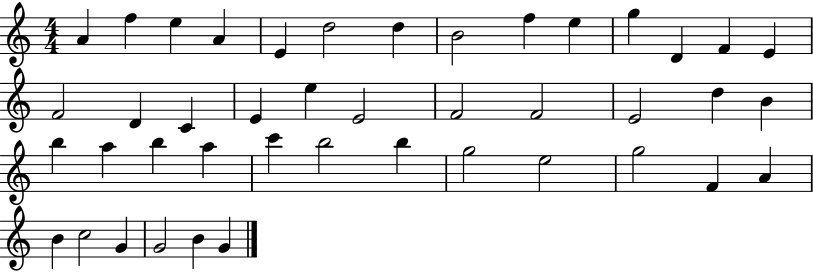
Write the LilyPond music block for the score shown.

{
  \clef treble
  \numericTimeSignature
  \time 4/4
  \key c \major
  a'4 f''4 e''4 a'4 | e'4 d''2 d''4 | b'2 f''4 e''4 | g''4 d'4 f'4 e'4 | \break f'2 d'4 c'4 | e'4 e''4 e'2 | f'2 f'2 | e'2 d''4 b'4 | \break b''4 a''4 b''4 a''4 | c'''4 b''2 b''4 | g''2 e''2 | g''2 f'4 a'4 | \break b'4 c''2 g'4 | g'2 b'4 g'4 | \bar "|."
}